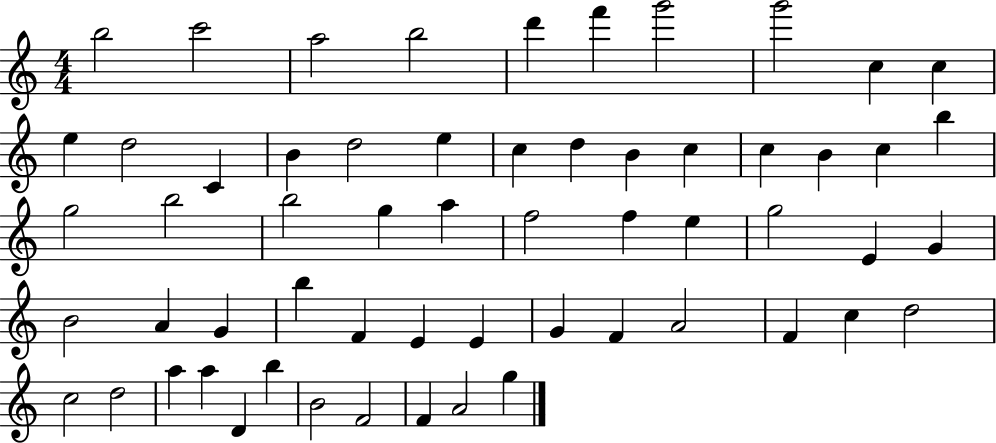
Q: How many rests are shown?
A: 0